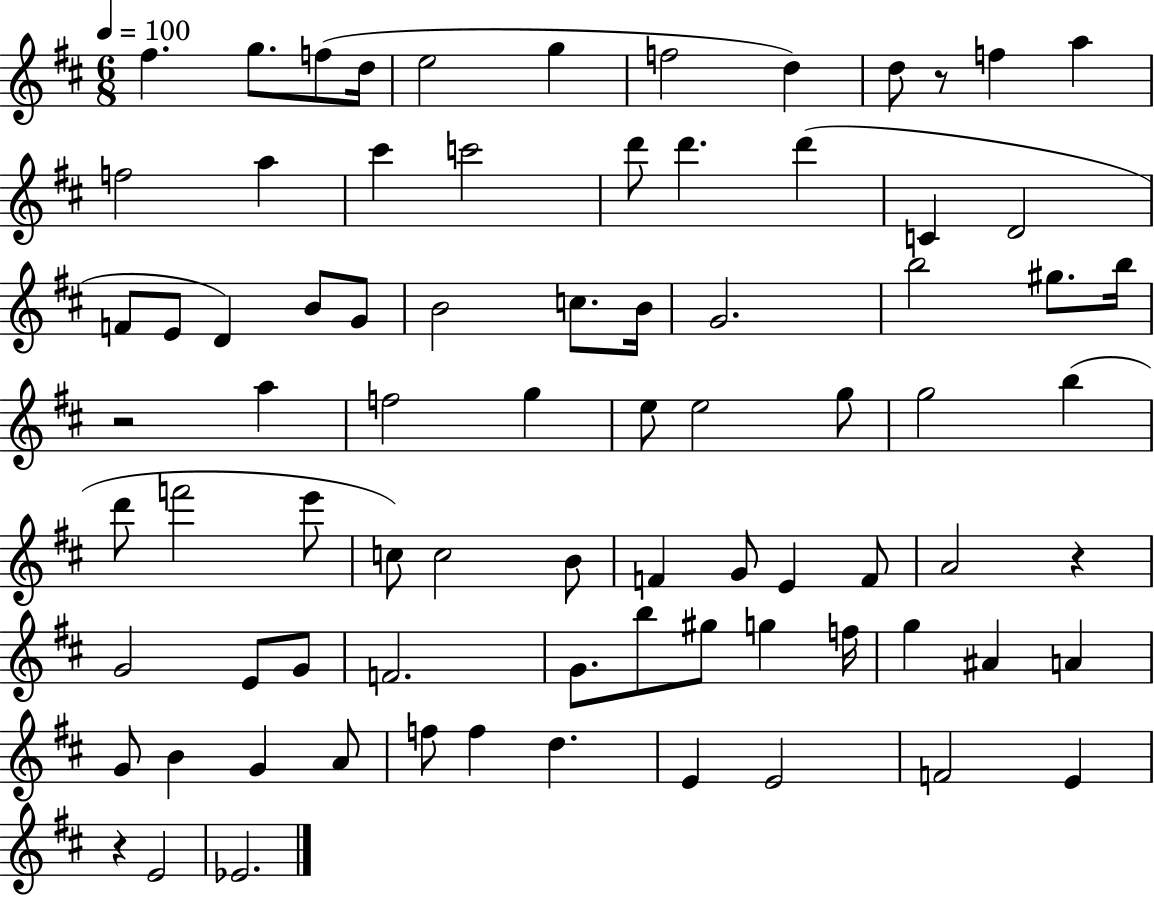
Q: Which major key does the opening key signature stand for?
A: D major